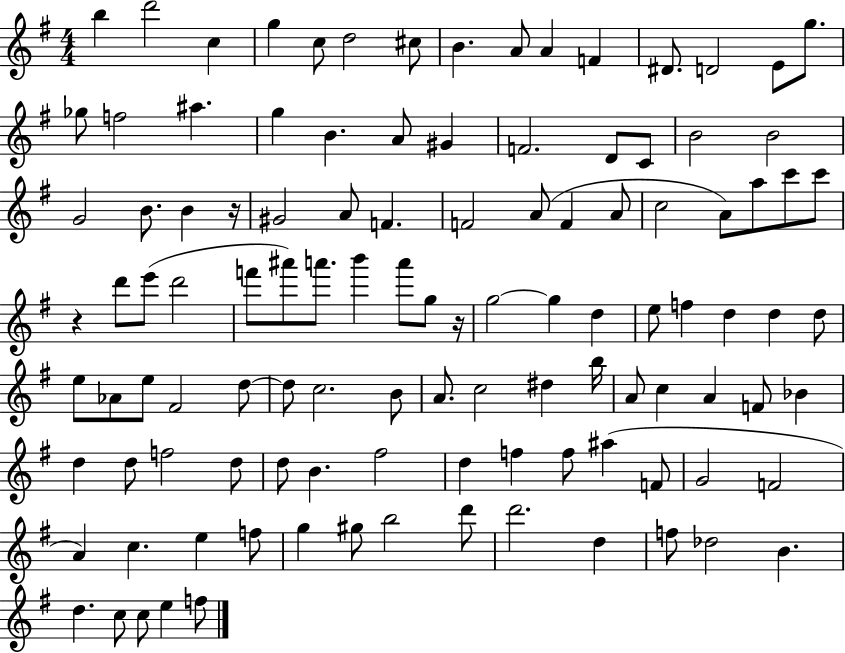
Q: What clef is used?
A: treble